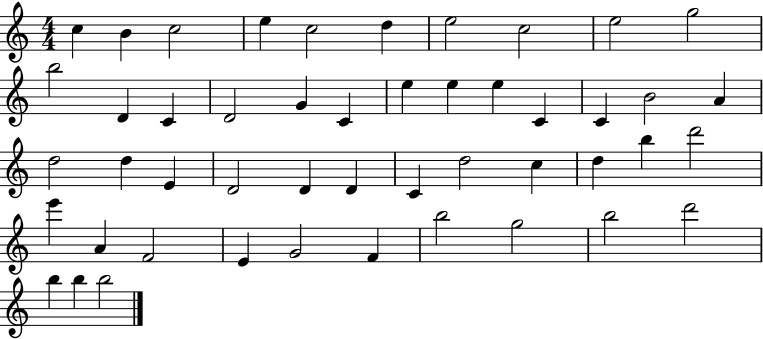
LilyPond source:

{
  \clef treble
  \numericTimeSignature
  \time 4/4
  \key c \major
  c''4 b'4 c''2 | e''4 c''2 d''4 | e''2 c''2 | e''2 g''2 | \break b''2 d'4 c'4 | d'2 g'4 c'4 | e''4 e''4 e''4 c'4 | c'4 b'2 a'4 | \break d''2 d''4 e'4 | d'2 d'4 d'4 | c'4 d''2 c''4 | d''4 b''4 d'''2 | \break e'''4 a'4 f'2 | e'4 g'2 f'4 | b''2 g''2 | b''2 d'''2 | \break b''4 b''4 b''2 | \bar "|."
}